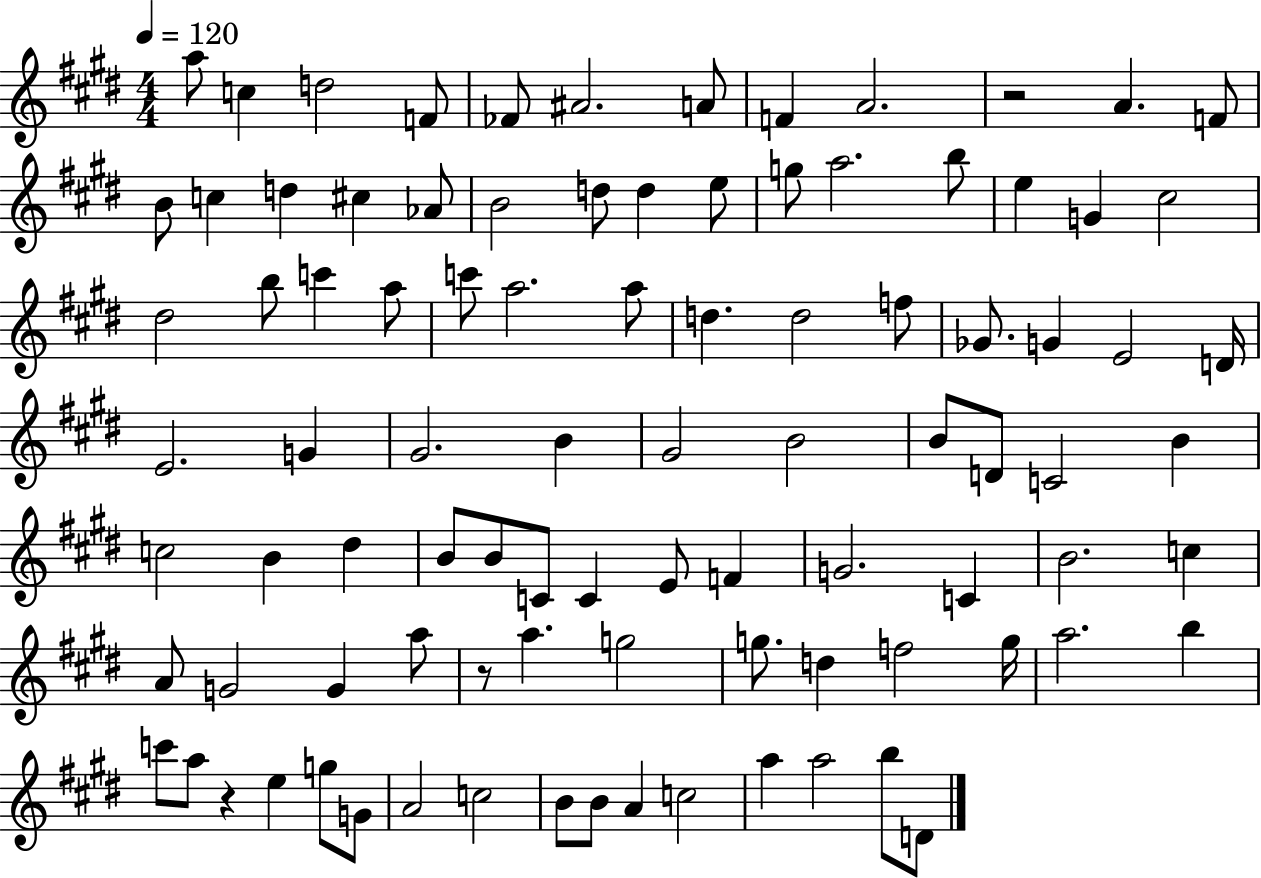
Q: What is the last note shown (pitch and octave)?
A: D4